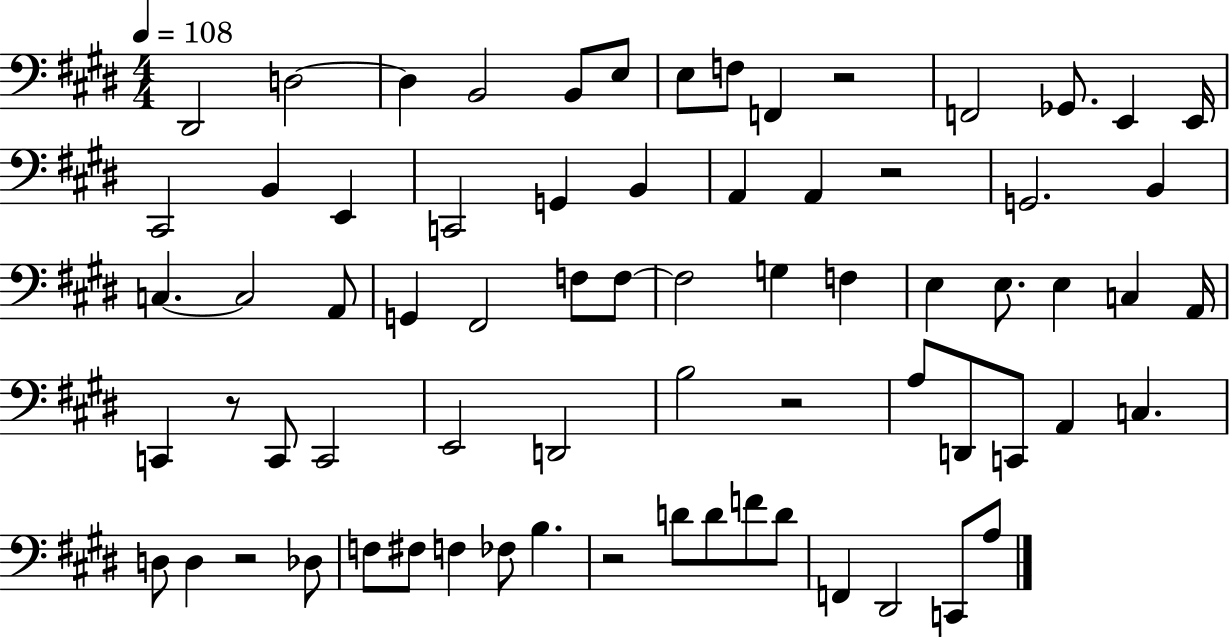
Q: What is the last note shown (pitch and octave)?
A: A3